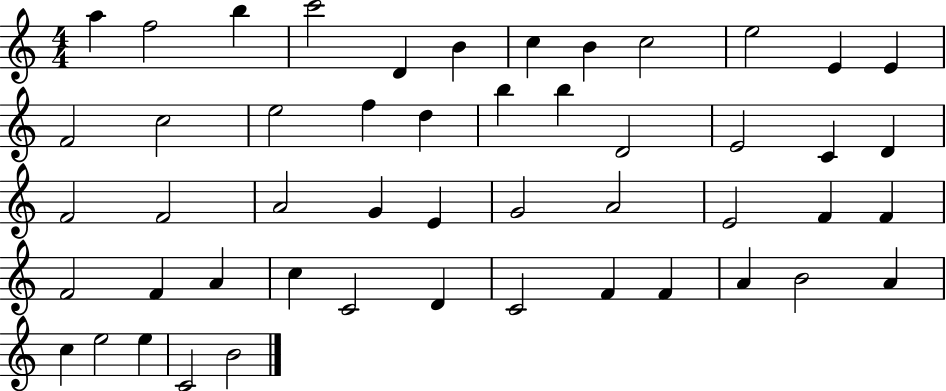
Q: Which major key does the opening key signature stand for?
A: C major